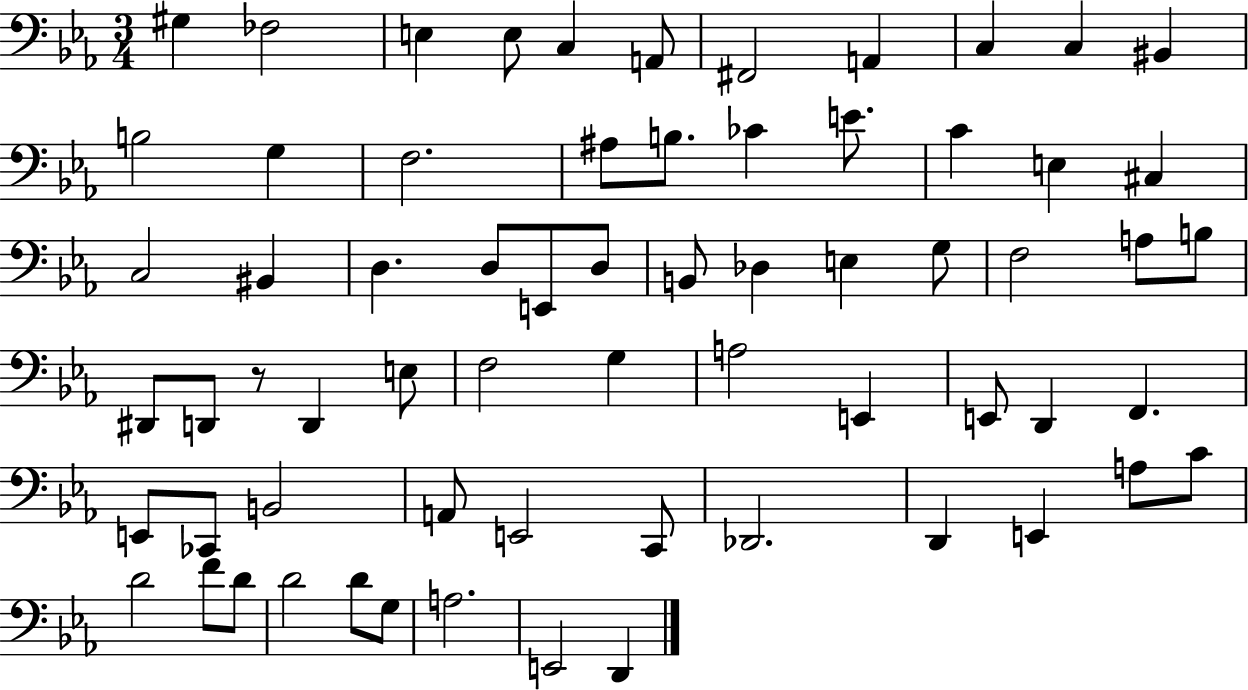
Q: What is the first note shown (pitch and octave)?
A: G#3